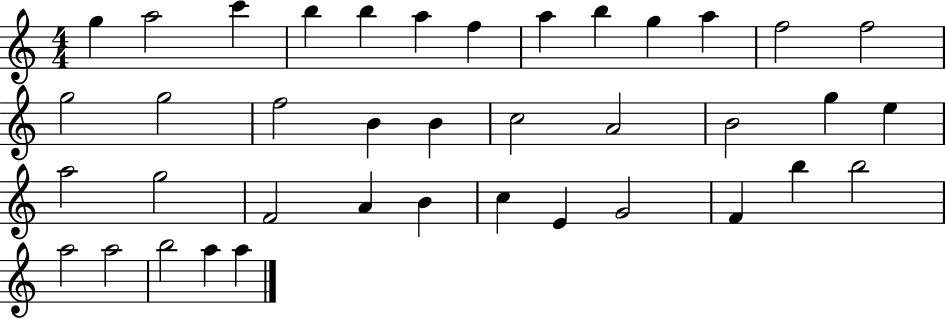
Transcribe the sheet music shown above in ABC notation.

X:1
T:
M:4/4
L:1/8
K:C
g2 a4 c'2 | b2 b2 a2 f2 | a2 b2 g2 a2 | f4 f4 |
g4 g4 | f4 B2 B2 | c4 A4 | B4 g2 e2 |
a4 g4 | F4 A2 B2 | c2 E2 G4 | F2 b2 b4 |
a4 a4 | b4 a2 a2 |]